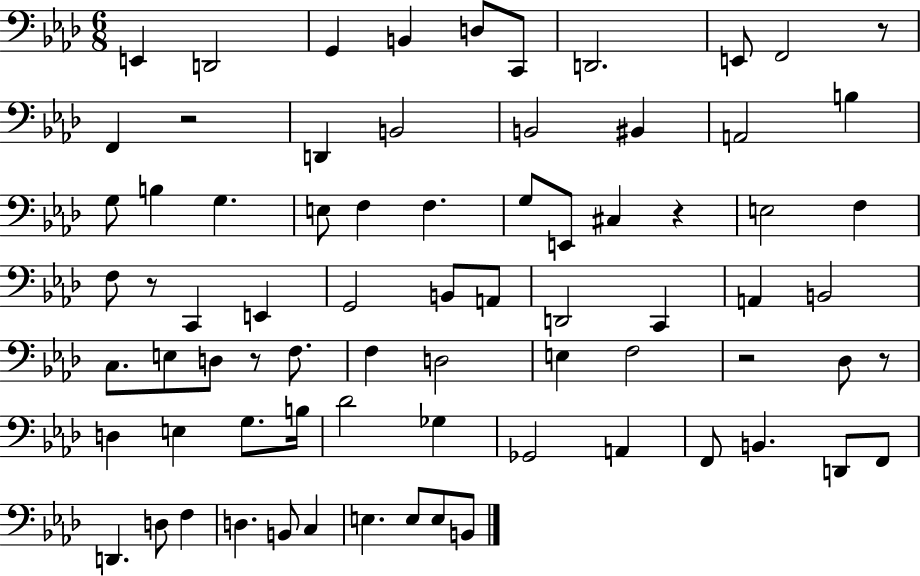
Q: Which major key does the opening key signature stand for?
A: Ab major